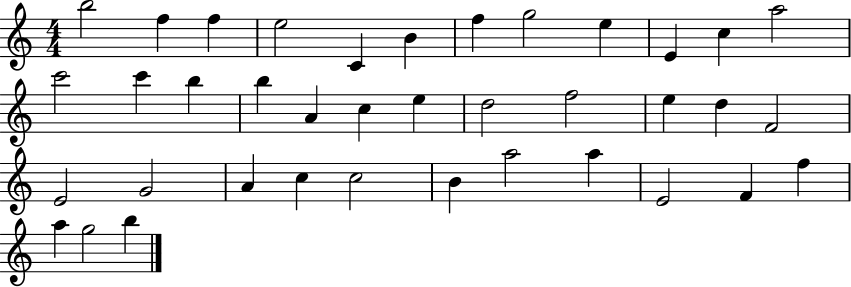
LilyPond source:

{
  \clef treble
  \numericTimeSignature
  \time 4/4
  \key c \major
  b''2 f''4 f''4 | e''2 c'4 b'4 | f''4 g''2 e''4 | e'4 c''4 a''2 | \break c'''2 c'''4 b''4 | b''4 a'4 c''4 e''4 | d''2 f''2 | e''4 d''4 f'2 | \break e'2 g'2 | a'4 c''4 c''2 | b'4 a''2 a''4 | e'2 f'4 f''4 | \break a''4 g''2 b''4 | \bar "|."
}